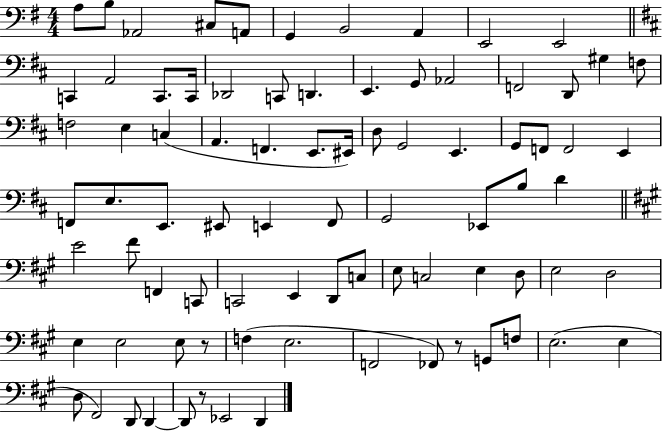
X:1
T:
M:4/4
L:1/8
K:G clef=bass
A, B, _A,,4 ^C, =A,, | G,,2 B,,4 A,,2 | E,,4 E,,4 ||
K:Bm clef=bass
=C,,2 A,,4 =C,,3/2 =C,,/2 | _D,,4 =C,, =D,,3 | E,,3 G,, _A,,4 | =F,,4 D,, ^G,2 =F, |
=F,4 E,2 (=C,2 | A,,3 =F,,3 E,,3/2 ^E,,/2) | D, G,,4 E,,3 | G,, =F,, =F,,4 E,,2 |
=F,, E,3/2 E,,3/2 ^E,, =E,,2 =F,, | G,,4 _E,, B, D2 ||
K:A clef=bass
E4 F =F,,2 =C,, | =C,,4 E,,2 D,, =C, | E, =C,4 E,2 D, | E,4 D,4 |
E,2 E,4 E, z | (=F,2 E,6 | =F,,4 _F,,) z =G,, =F, | (E,6 E,2 |
D, F,,4) D,, D,,2- | D,, z _E,,4 D,,2 |]